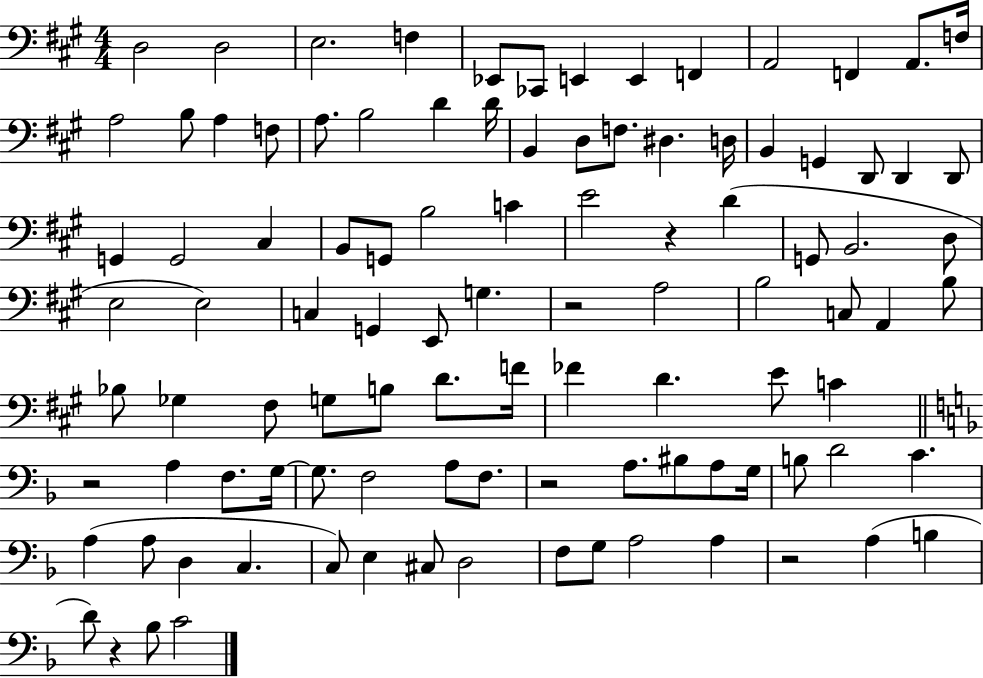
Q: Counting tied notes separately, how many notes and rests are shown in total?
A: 102